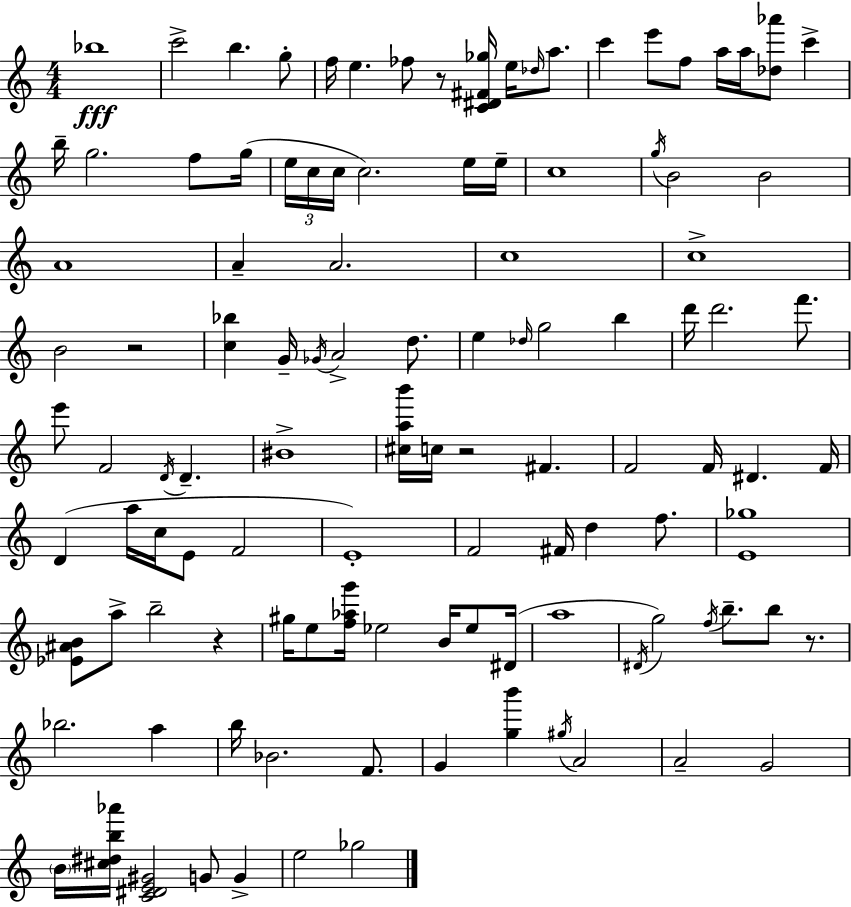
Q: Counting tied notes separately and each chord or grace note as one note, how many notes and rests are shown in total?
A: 112